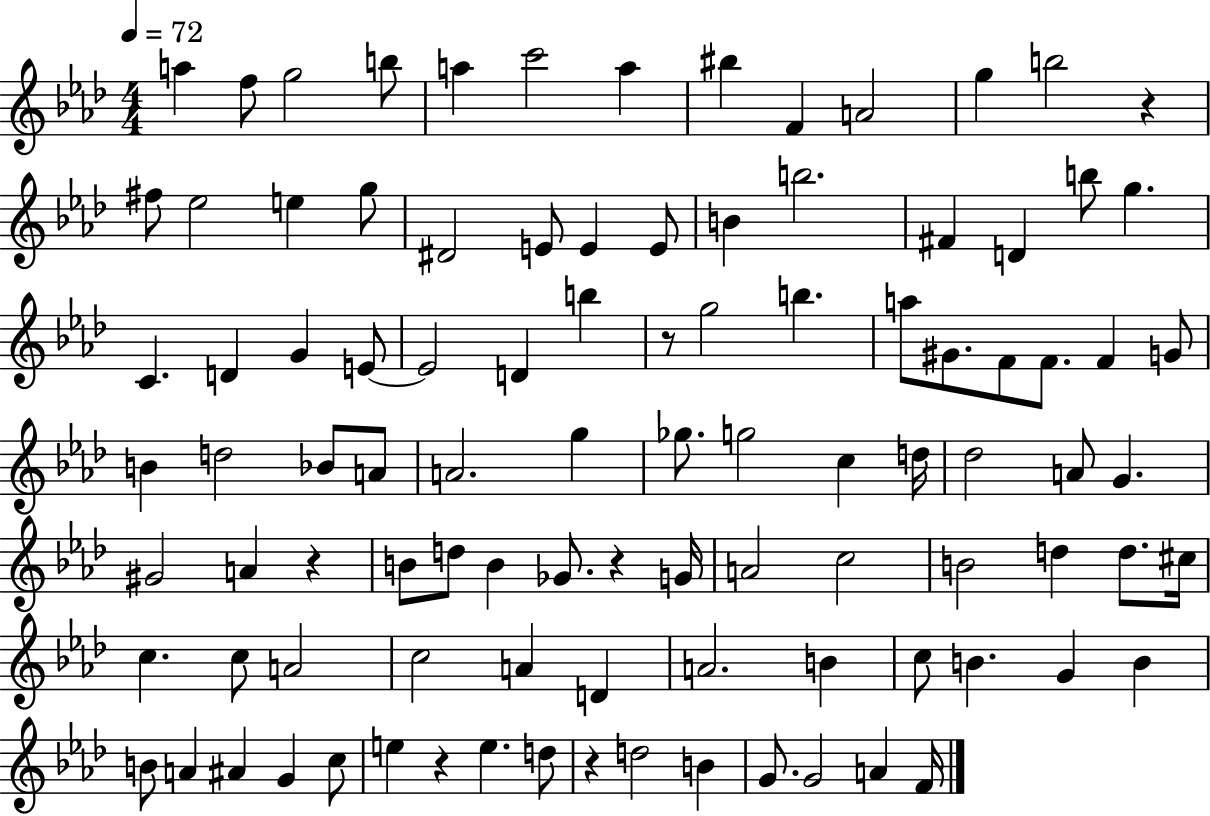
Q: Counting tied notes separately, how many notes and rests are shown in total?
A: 99